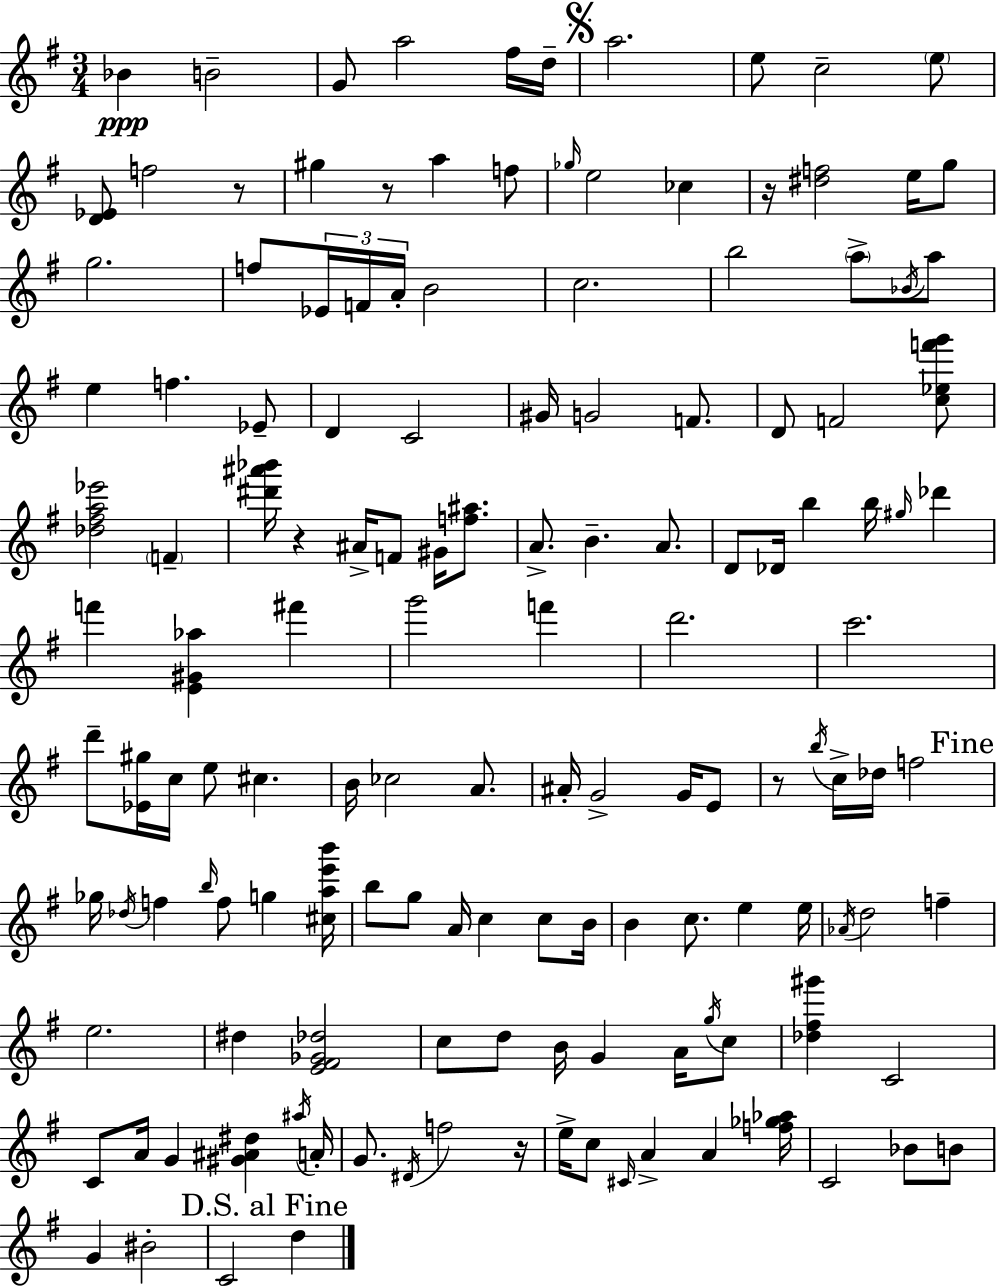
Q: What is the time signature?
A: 3/4